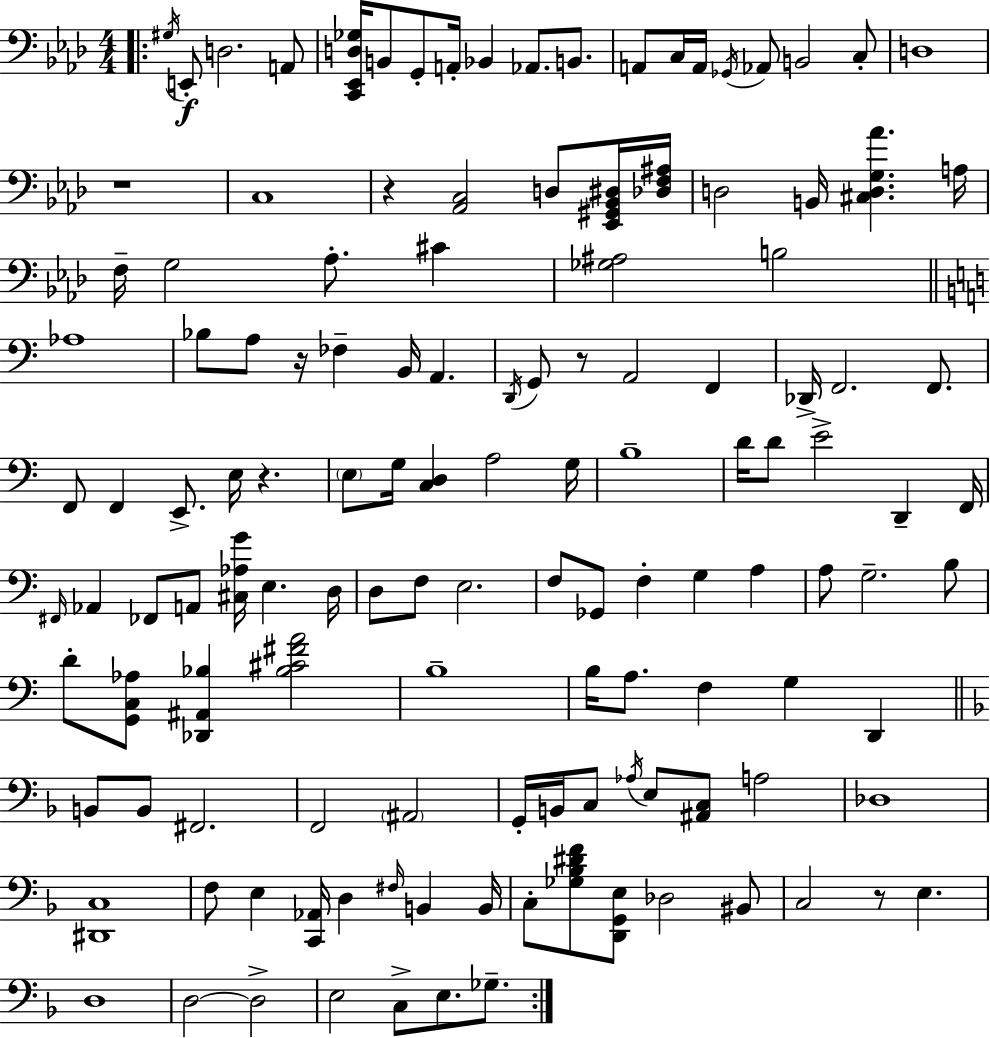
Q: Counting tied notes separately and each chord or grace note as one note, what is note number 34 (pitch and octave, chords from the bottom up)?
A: B3